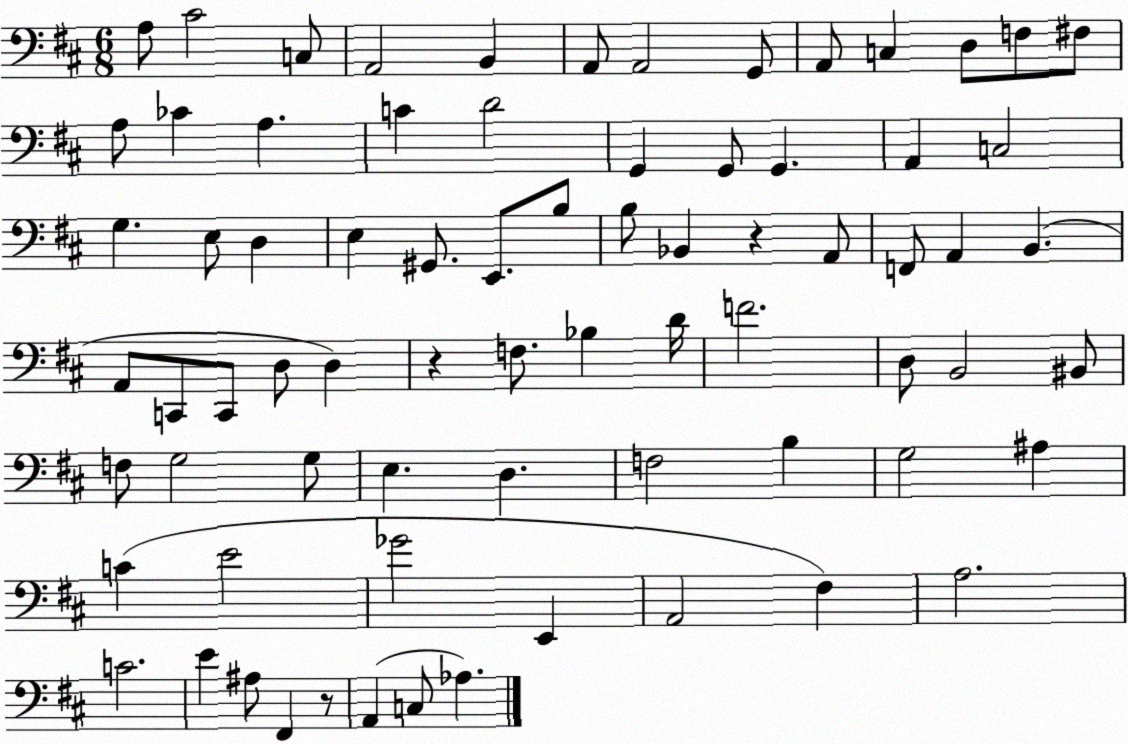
X:1
T:
M:6/8
L:1/8
K:D clef=bass
A, C4 =C, | A,,4 B,,2 | A,, A,,4 G,, | A,, =C,2 D, =F, ^F, |
A, _C2 A,3 | =C2 D4 | G,,2 G,, G,,3 | A,,2 =C,4 |
G,3 E, D,2 | E,2 ^G,,3/2 E,,3/2 B, | B, _B,,2 z2 A,, | =F,, A,,2 (B,,3 |
A,, =C,, =C,, D, D,2) | z2 =F,3/2 _B,2 D/2 | =F6 | D, B,,4 ^B,, |
=F, G,4 G, | E,3 D,3 | =F,4 B,2 | G,4 ^A,2 |
(=C2 E4 | _G4 E,,2 | A,,4 F,2) | A,6 |
=C6 | E2 ^A, F,,2 z | (A,,2 =C, _A,3) |]